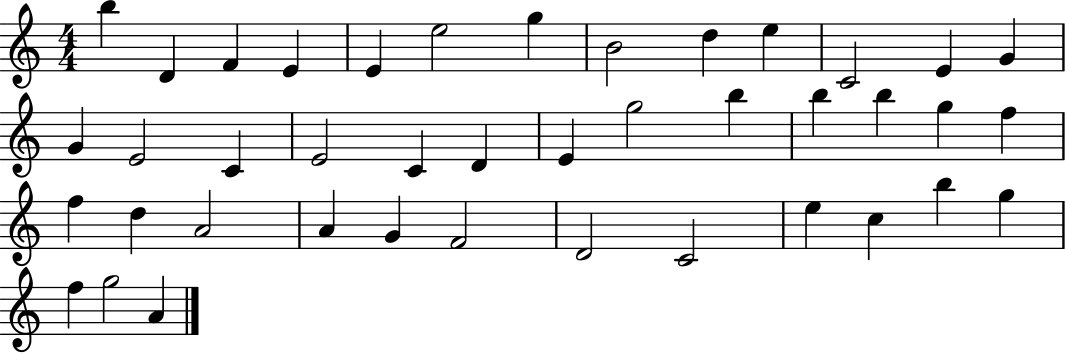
X:1
T:
M:4/4
L:1/8
K:C
b2 D2 F2 E2 | E2 e4 g2 | B4 d2 e2 | C4 E2 G2 |
G2 E4 C2 | E4 C2 D2 | E2 g4 b2 | b2 b2 g2 f2 |
f2 d2 A4 | A2 G2 F4 | D4 C4 | e2 c2 b2 g2 |
f2 g4 A2 |]